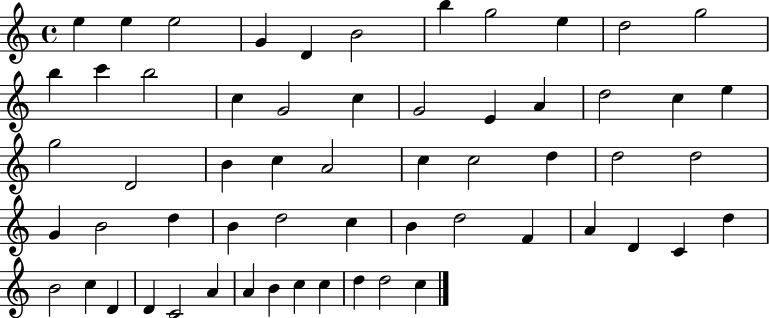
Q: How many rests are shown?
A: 0